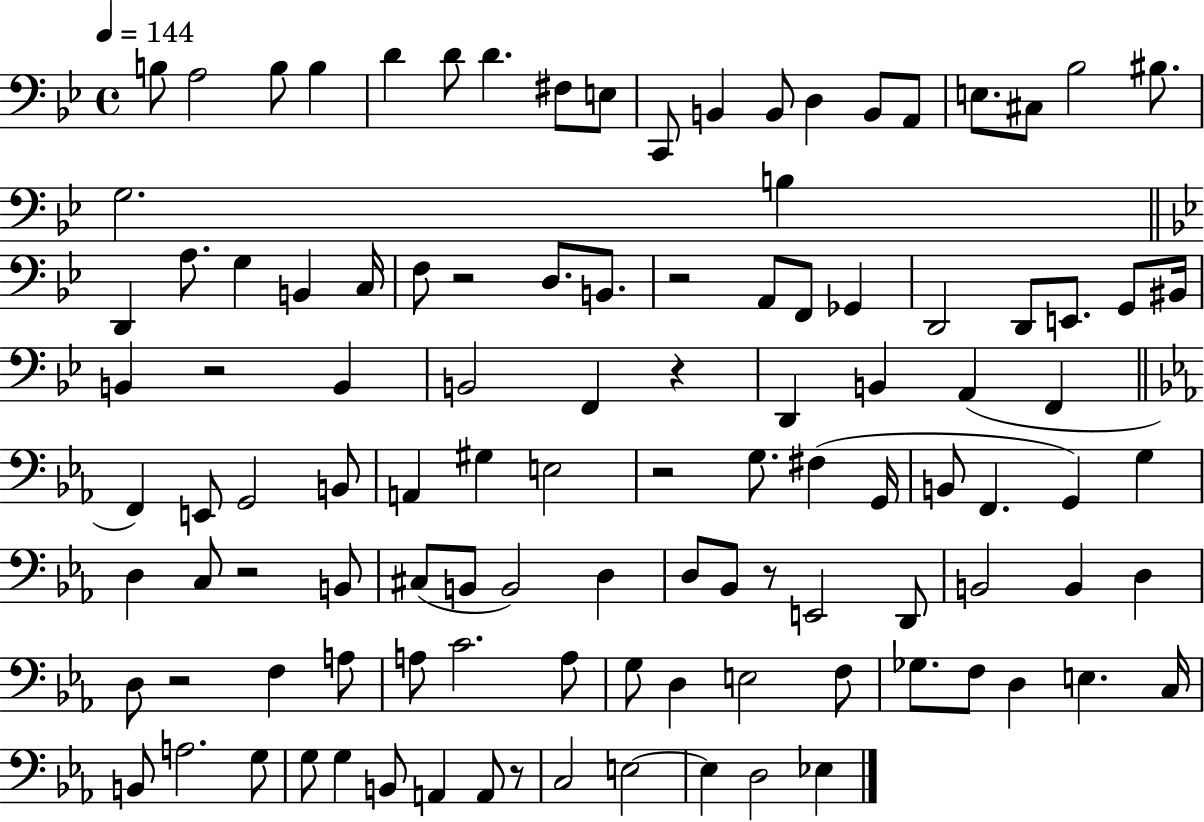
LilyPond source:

{
  \clef bass
  \time 4/4
  \defaultTimeSignature
  \key bes \major
  \tempo 4 = 144
  b8 a2 b8 b4 | d'4 d'8 d'4. fis8 e8 | c,8 b,4 b,8 d4 b,8 a,8 | e8. cis8 bes2 bis8. | \break g2. b4 | \bar "||" \break \key g \minor d,4 a8. g4 b,4 c16 | f8 r2 d8. b,8. | r2 a,8 f,8 ges,4 | d,2 d,8 e,8. g,8 bis,16 | \break b,4 r2 b,4 | b,2 f,4 r4 | d,4 b,4 a,4( f,4 | \bar "||" \break \key ees \major f,4) e,8 g,2 b,8 | a,4 gis4 e2 | r2 g8. fis4( g,16 | b,8 f,4. g,4) g4 | \break d4 c8 r2 b,8 | cis8( b,8 b,2) d4 | d8 bes,8 r8 e,2 d,8 | b,2 b,4 d4 | \break d8 r2 f4 a8 | a8 c'2. a8 | g8 d4 e2 f8 | ges8. f8 d4 e4. c16 | \break b,8 a2. g8 | g8 g4 b,8 a,4 a,8 r8 | c2 e2~ | e4 d2 ees4 | \break \bar "|."
}